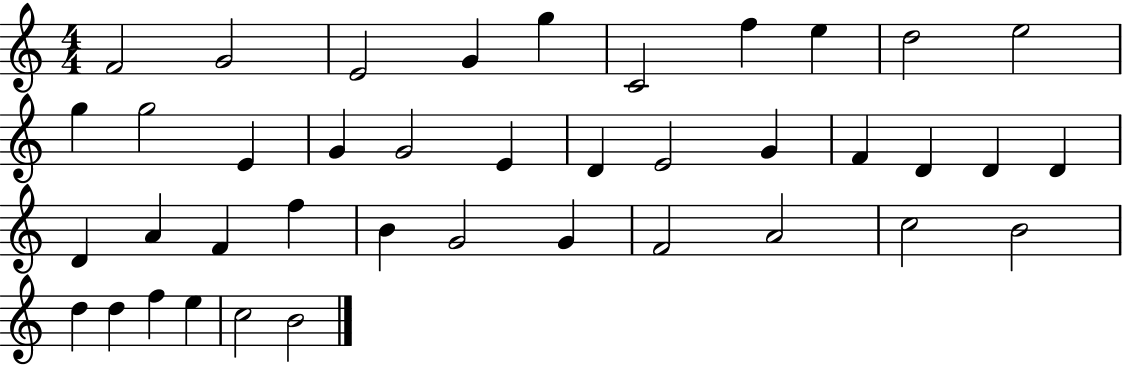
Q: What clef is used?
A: treble